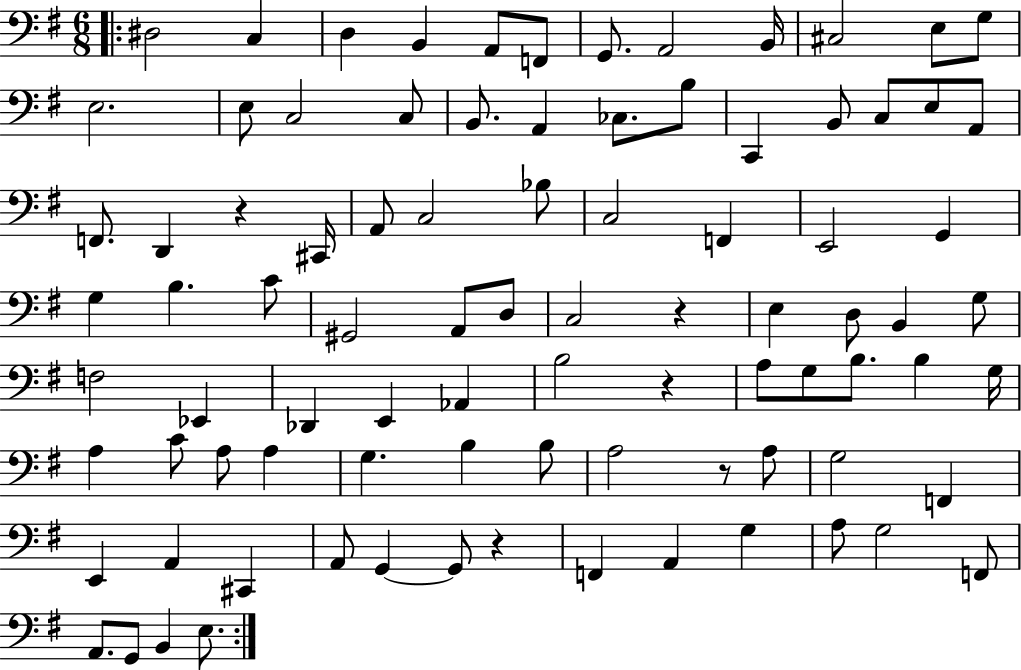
{
  \clef bass
  \numericTimeSignature
  \time 6/8
  \key g \major
  \repeat volta 2 { \bar ".|:" dis2 c4 | d4 b,4 a,8 f,8 | g,8. a,2 b,16 | cis2 e8 g8 | \break e2. | e8 c2 c8 | b,8. a,4 ces8. b8 | c,4 b,8 c8 e8 a,8 | \break f,8. d,4 r4 cis,16 | a,8 c2 bes8 | c2 f,4 | e,2 g,4 | \break g4 b4. c'8 | gis,2 a,8 d8 | c2 r4 | e4 d8 b,4 g8 | \break f2 ees,4 | des,4 e,4 aes,4 | b2 r4 | a8 g8 b8. b4 g16 | \break a4 c'8 a8 a4 | g4. b4 b8 | a2 r8 a8 | g2 f,4 | \break e,4 a,4 cis,4 | a,8 g,4~ g,8 r4 | f,4 a,4 g4 | a8 g2 f,8 | \break a,8. g,8 b,4 e8. | }
}